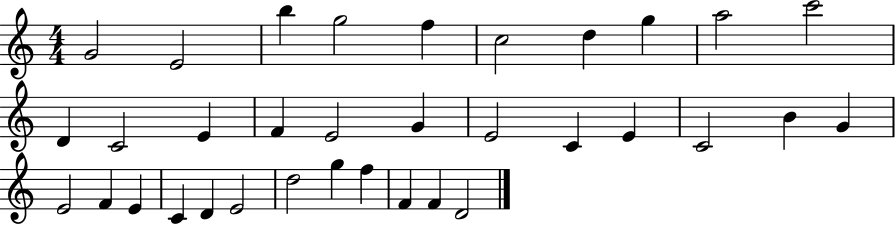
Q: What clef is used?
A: treble